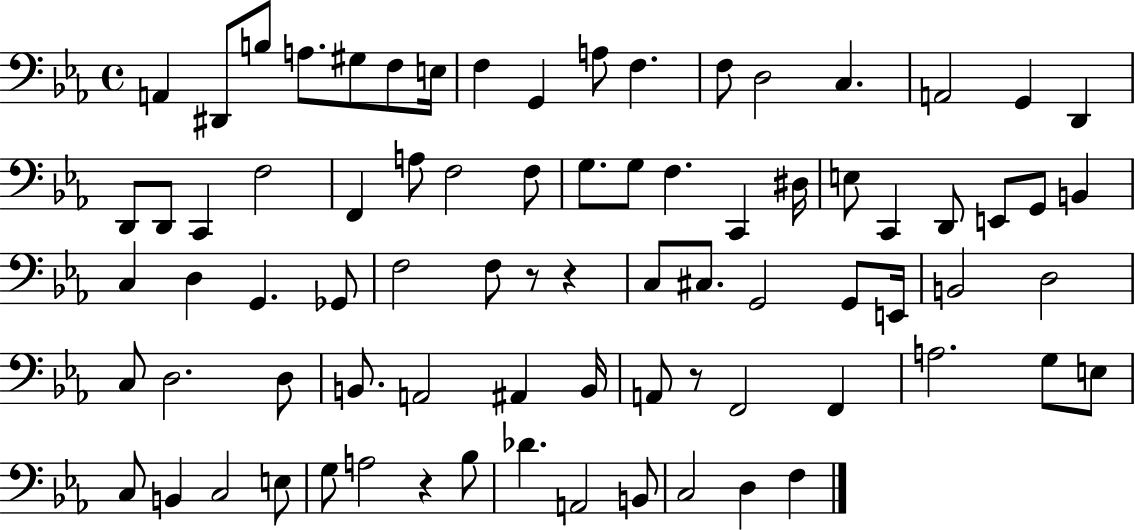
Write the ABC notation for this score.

X:1
T:
M:C
L:1/8
K:Eb clef=bass
=A,,2 ^D,, =B, =A,3/2 ^G, F, =E,/2 | F,2 G,,2 =A, F,3 | F, D,4 C,3 | =A,,4 G,,2 D,,2 |
D,, D,, C,,2 F,4 | F,,2 =A, F,4 F, | G,3/2 G, F,3 C,,2 ^D,/2 | =E, C,,2 D,, =E,, G,, =B,,2 |
C,2 D,2 G,,3 _G,, | F,4 F, z z2 | C, ^C,3/2 G,,4 G,, =E,,/2 | =B,,4 D,4 |
C, D,6 D, | =B,,3/2 =A,,4 ^A,,2 =B,,/2 | =A,, z F,,4 F,,2 | =A,6 G, =E, |
C, =B,,2 C,4 =E, | G, =A,4 z2 B, | _D3 =A,,4 =B,, | C,4 D,2 F,2 |]